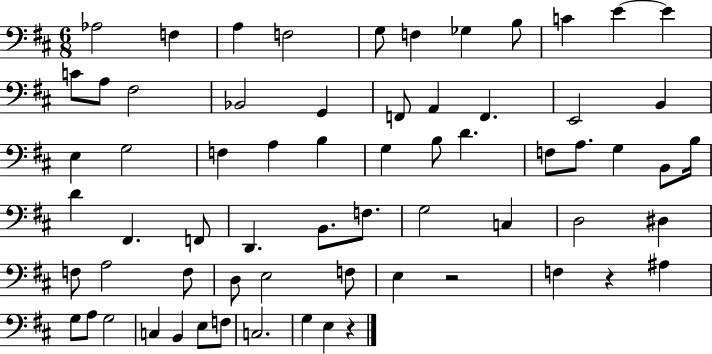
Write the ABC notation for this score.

X:1
T:
M:6/8
L:1/8
K:D clef=bass
_A,4 =F,2 | A,2 =F,4 | G, =F,2 _G,2 B, | =C2 E2- E2 |
=C A, F,4 | _B,,4 G,,2 | =F,, A,,2 =F,,3 | E,,4 B,,2 |
E,2 G,4 | =F,2 A,2 B,2 | G,2 B, D3 | =F, A,3/2 G,2 B,, B,/2 |
D2 F,,3 =F,, | D,,3 B,,3/2 =F,3/2 | G,4 =C,2 | D,4 ^D,2 |
=F, A,4 =F, | D, E,4 =F, | E,2 z4 | =F,2 z2 ^A,2 |
G, A, G,4 | =C,2 B,,2 E, =F, | =C,6 | G,2 E,2 z2 |]